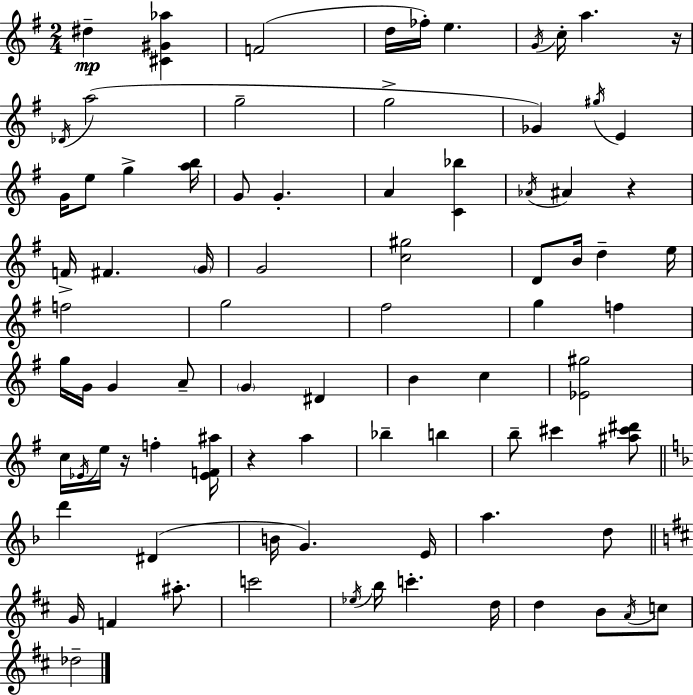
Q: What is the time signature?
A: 2/4